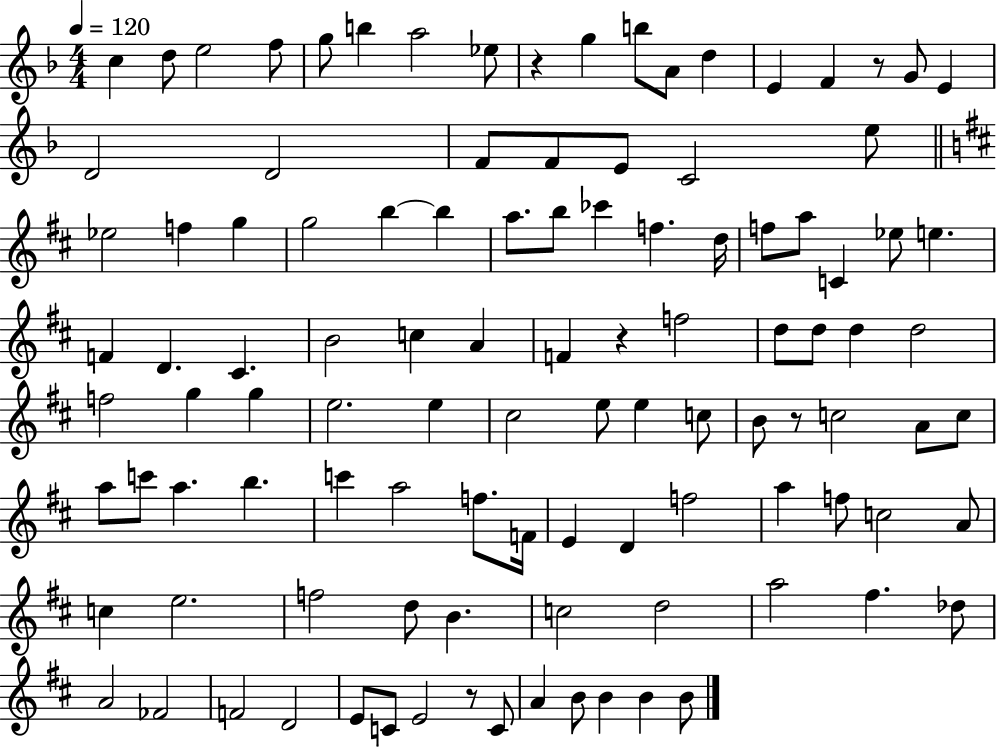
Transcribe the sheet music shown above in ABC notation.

X:1
T:
M:4/4
L:1/8
Q:1/4=120
K:F
c2 d e4 f | g =b2 a4 _e | z2 g2 =b A d2 | E2 F2 z G E2 |
D4 D4 | F F E C4 e ||
K:D
_e4 =f2 g2 | g4 b2- b2 | a3/2 b _c'2 =f3 d/2 | =f a =C2 _e =e3 |
=F2 D3 C3 | B4 =c2 A2 | =F2 z2 =f4 | d d d2 d4 |
=f4 g2 g2 | e6 e2 | c4 e e2 =c | B z =c4 A =c |
a =c' a3 b3 | =c'2 a4 =f3/2 =F/2 | E2 D2 =f4 | a2 =f =c4 A |
=c2 e6 | =f4 d B3 | =c4 d4 | a4 f3 _d |
A4 _F4 | =F4 D4 | E =C E4 z =C | A2 B B2 B2 B |]